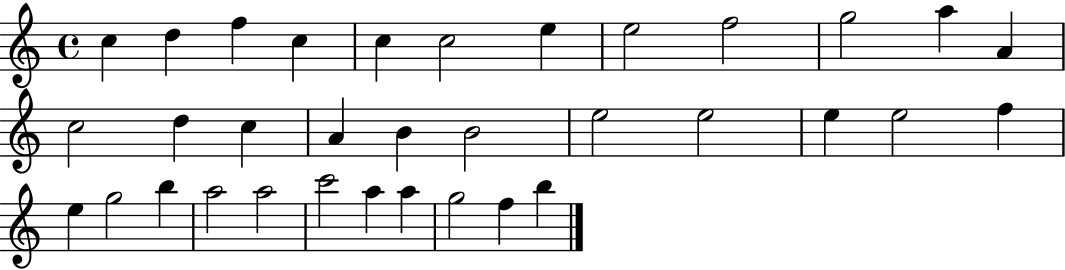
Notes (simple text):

C5/q D5/q F5/q C5/q C5/q C5/h E5/q E5/h F5/h G5/h A5/q A4/q C5/h D5/q C5/q A4/q B4/q B4/h E5/h E5/h E5/q E5/h F5/q E5/q G5/h B5/q A5/h A5/h C6/h A5/q A5/q G5/h F5/q B5/q